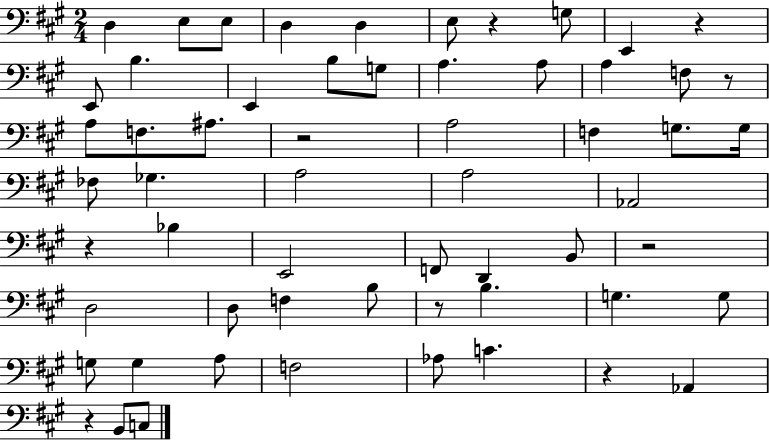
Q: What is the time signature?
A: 2/4